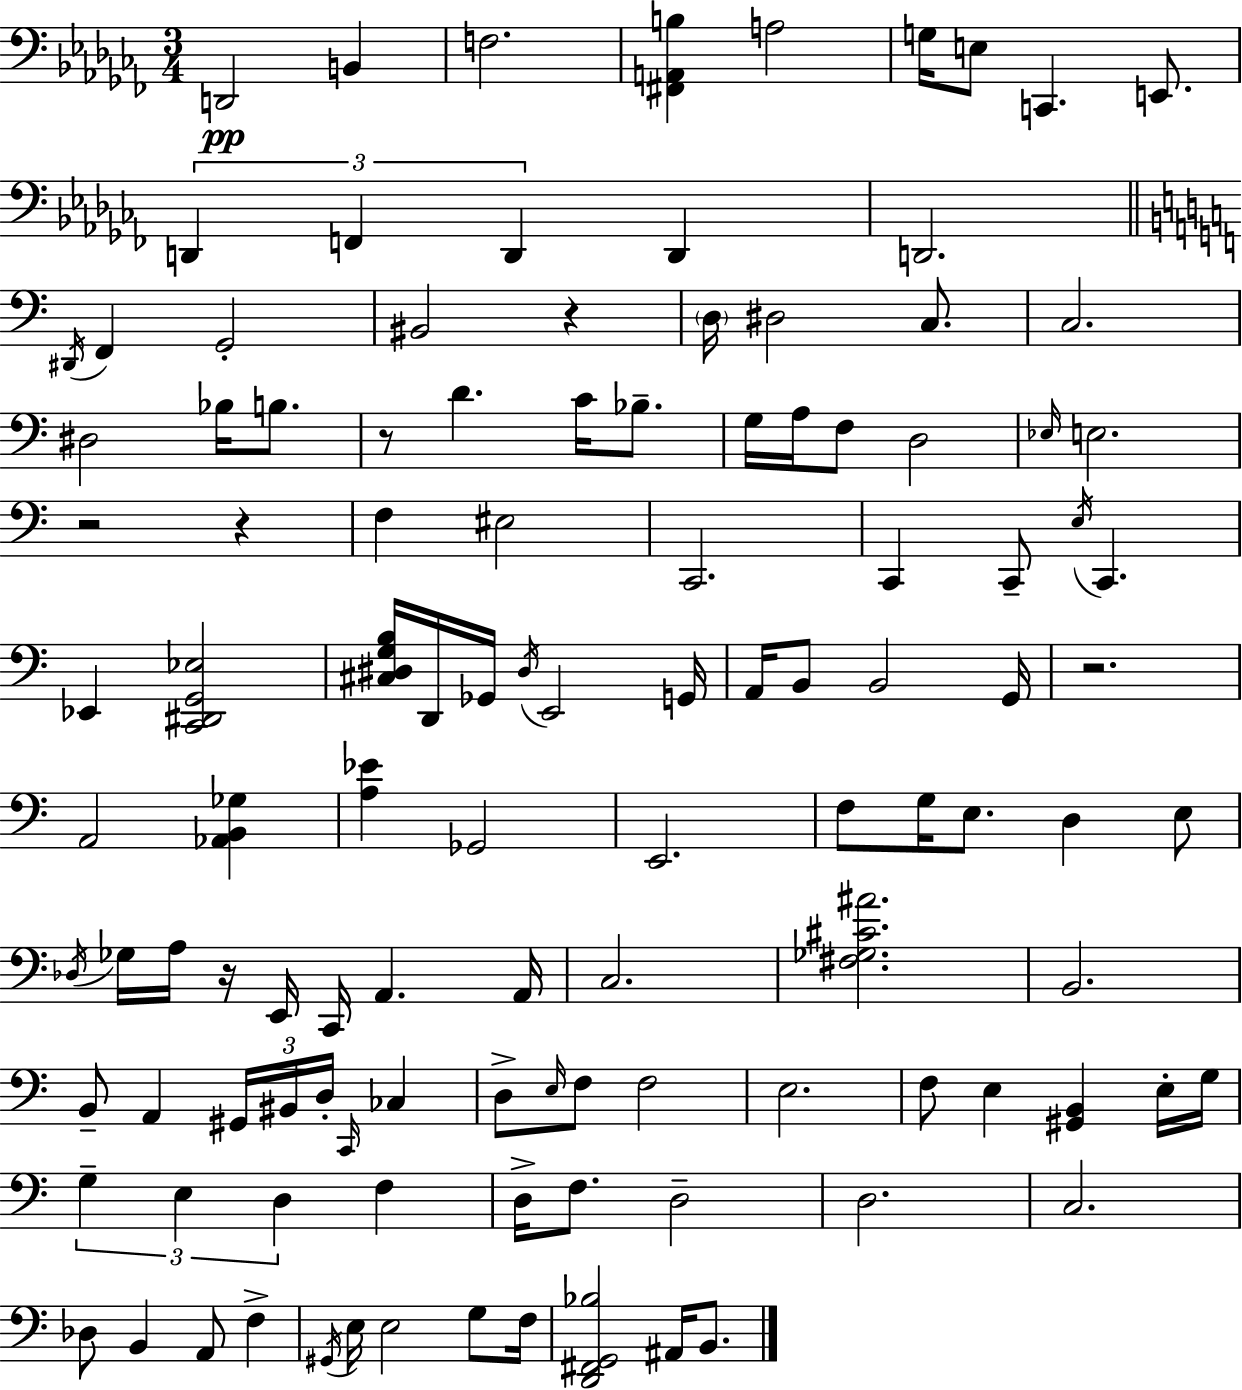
X:1
T:
M:3/4
L:1/8
K:Abm clef=bass
!pp!=D,,4 =B,,2 | =F,6 | [^F,,=A,,=B,]2 =A,4 | =G,/2 =E, =C,,3 =E,,3/2 |
(3=D,,2 =F,,2 =D,,2 =D,,2 | =D,,6 ||
K:C clef=bass
{/^D,,/2} F,,2 .G,,4 | ^B,,4 z2 | D,/2 ^D,4 C,3/2 | C,6 |
^D,4 _B,/2 =B,3/2 | z D3 C/2 !tenuto!_B,3/2 | G,/2 A,/2 F, D,4 | {_E,/2} =E,6 |
z4 z2 | F,2 ^E,4 | C,,6 | C,,2 !tenuto!C,, {/E,/2} C,,3 |
_E,,2 [C,,^D,,G,,_E,]4 | [^C,^D,G,B,]/2 =D,,/2 _G,,/2 {/^D,/2} E,,4 =G,,/2 | A,,/2 B,, B,,4 G,,/2 | z6 |
A,,4 [_A,,B,,_G,]2 | [A,_E]2 _G,,4 | E,,6 | F, G,/2 E,3/2 D,2 E, |
{/_D,/2} _G,/2 A,/2 z/2 E,,/2 C,,/2 A,,3 A,,/2 | C,6 | [^F,_G,^C^A]6 | B,,6 |
!tenuto!B,, A,,2 (3^G,,/2 ^B,,/2 .D,/2 {C,,/2} _C,2 | !accent!D, {E,/2} F, F,4 | E,6 | F, E,2 [^G,,B,,]2 .E,/2 =G,/2 |
(3!tenuto!G,2 E,2 D,2 F,2 | !accent!D,/2 F,3/2 !tenuto!D,4 | D,6 | C,6 |
_D, B,,2 A,, !accent!F,2 | {/^G,,/2} E,/2 E,4 =G, F,/2 | [D,,^F,,G,,_B,]4 ^A,,/2 =B,,3/2 |]